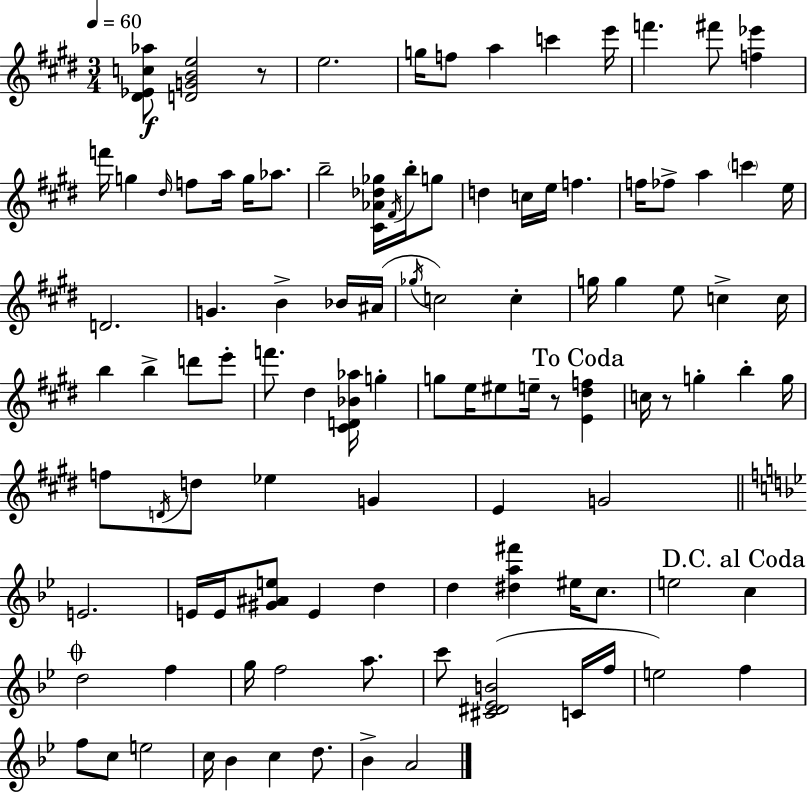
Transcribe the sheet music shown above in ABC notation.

X:1
T:
M:3/4
L:1/8
Q:1/4=60
K:E
!f![D_E=c_a] [=D=GB=e]4 z | e6 | =g/2 =f a2 =c'2 e'/2 | =f'3 ^f' [=f_e']2 |
=f'/2 =g2 {d/2} =f a/2 =g/2 _a3/2 | !tenuto!b4 [C_A_d_g]/2 {/F/2} .b/2 =g | =d2 =c/2 e/2 =f3 | =f/2 !accent!_f a2 =c'2 e/2 |
=D6 | =G3 !accent!B2 _B/2 (^A/2 | {/_g/2} =c4) .=c2 | =g/2 =g2 e !accent!=c2 =c/2 |
b2 !accent!b2 =d' .e' | =f'3/2 d2 [C=D_B_a]/2 .=g2 | =g e/2 ^e !tenuto!=e/2 z [=Ed=f]2 "^To Coda"| =c/2 z .=g2 .b2 =g/2 |
=f {/=D/2} =d _e2 =G2 | E2 =G4 ||
K:Gm
=E6 | =E/2 =E/2 [^G^A=e] =E2 d2 | d2 [^da^f']2 ^e/2 c3/2 | =e4 c2 "^D.C. al Coda"|
!coda!d4 f2 | g/2 f4 a3/2 | c' ([^C^DE=B]4 =C/2 f/2 | =e4) f2 |
f c =e4 | c/2 B2 c2 d3/2 | !accent!B2 A4 |]